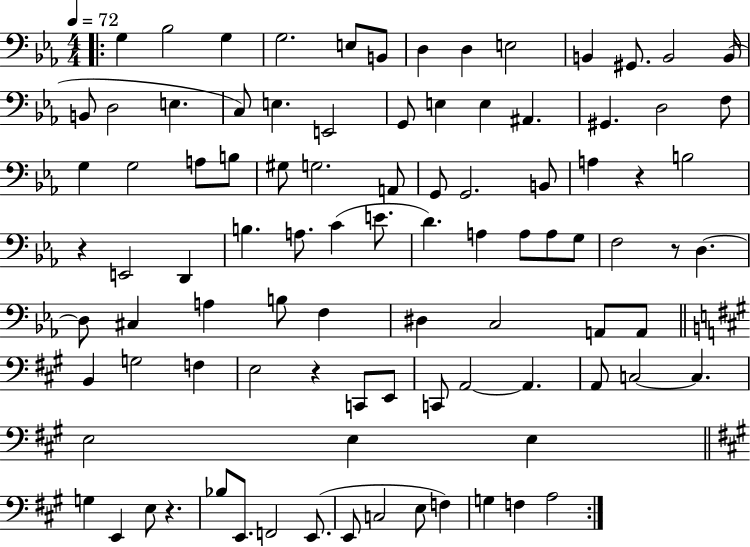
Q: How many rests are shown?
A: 5